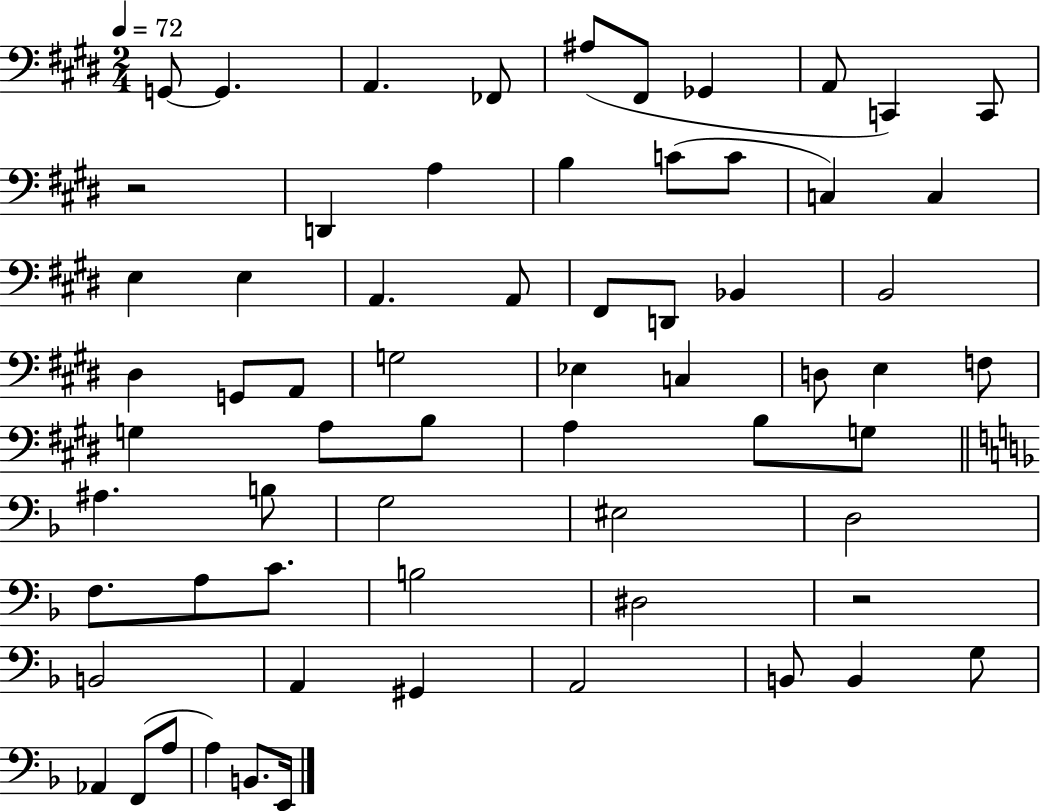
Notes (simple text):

G2/e G2/q. A2/q. Fb2/e A#3/e F#2/e Gb2/q A2/e C2/q C2/e R/h D2/q A3/q B3/q C4/e C4/e C3/q C3/q E3/q E3/q A2/q. A2/e F#2/e D2/e Bb2/q B2/h D#3/q G2/e A2/e G3/h Eb3/q C3/q D3/e E3/q F3/e G3/q A3/e B3/e A3/q B3/e G3/e A#3/q. B3/e G3/h E#3/h D3/h F3/e. A3/e C4/e. B3/h D#3/h R/h B2/h A2/q G#2/q A2/h B2/e B2/q G3/e Ab2/q F2/e A3/e A3/q B2/e. E2/s